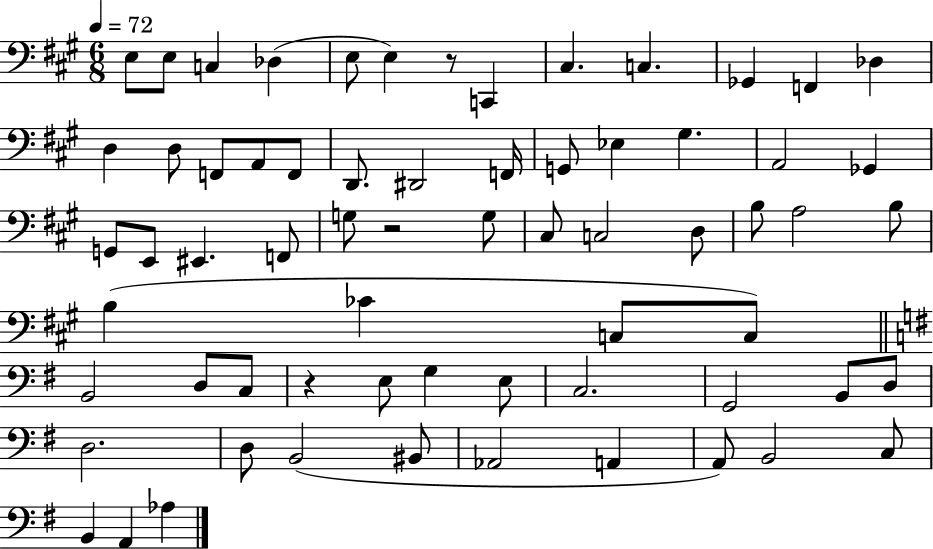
E3/e E3/e C3/q Db3/q E3/e E3/q R/e C2/q C#3/q. C3/q. Gb2/q F2/q Db3/q D3/q D3/e F2/e A2/e F2/e D2/e. D#2/h F2/s G2/e Eb3/q G#3/q. A2/h Gb2/q G2/e E2/e E#2/q. F2/e G3/e R/h G3/e C#3/e C3/h D3/e B3/e A3/h B3/e B3/q Cb4/q C3/e C3/e B2/h D3/e C3/e R/q E3/e G3/q E3/e C3/h. G2/h B2/e D3/e D3/h. D3/e B2/h B#2/e Ab2/h A2/q A2/e B2/h C3/e B2/q A2/q Ab3/q